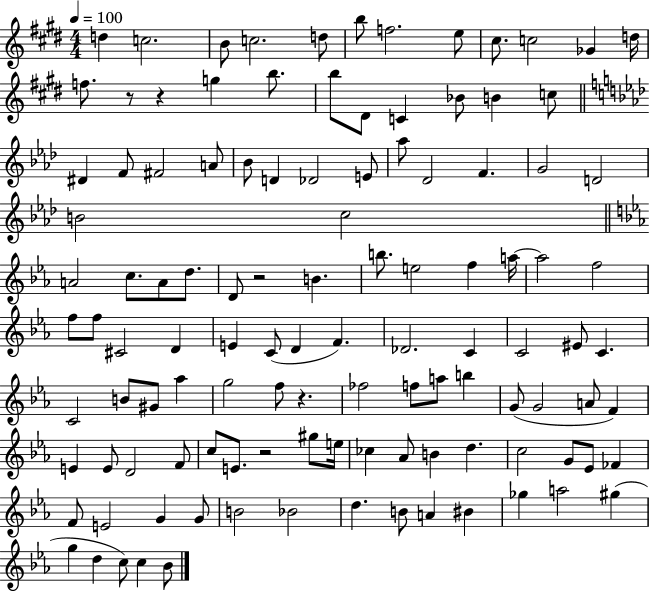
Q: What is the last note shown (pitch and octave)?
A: Bb4